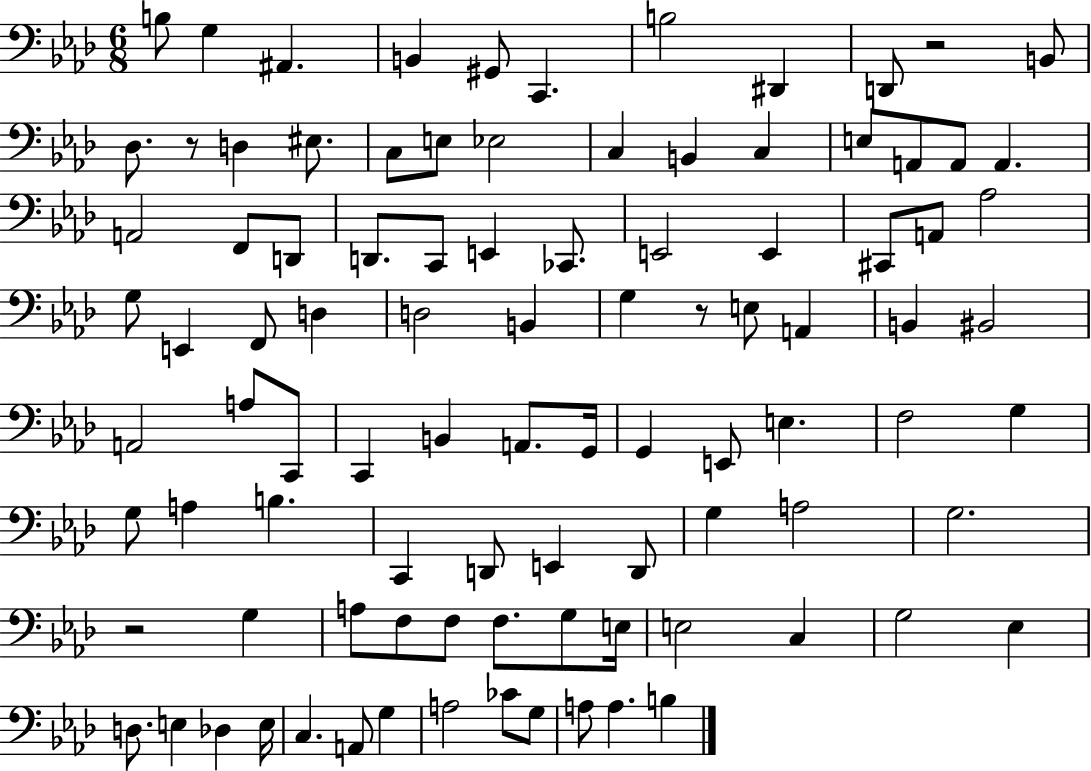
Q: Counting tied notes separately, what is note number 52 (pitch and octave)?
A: A2